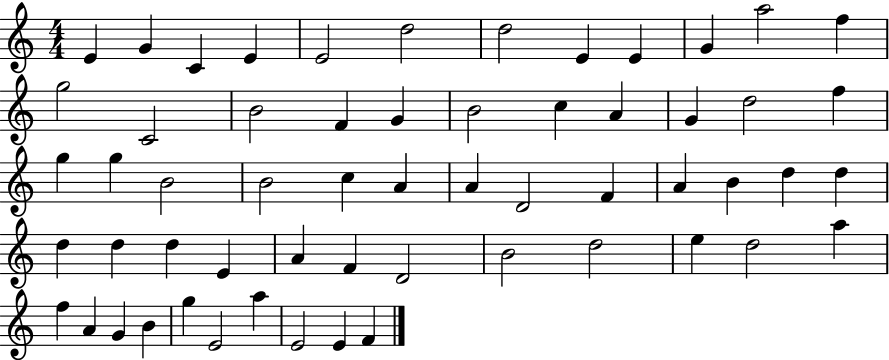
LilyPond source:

{
  \clef treble
  \numericTimeSignature
  \time 4/4
  \key c \major
  e'4 g'4 c'4 e'4 | e'2 d''2 | d''2 e'4 e'4 | g'4 a''2 f''4 | \break g''2 c'2 | b'2 f'4 g'4 | b'2 c''4 a'4 | g'4 d''2 f''4 | \break g''4 g''4 b'2 | b'2 c''4 a'4 | a'4 d'2 f'4 | a'4 b'4 d''4 d''4 | \break d''4 d''4 d''4 e'4 | a'4 f'4 d'2 | b'2 d''2 | e''4 d''2 a''4 | \break f''4 a'4 g'4 b'4 | g''4 e'2 a''4 | e'2 e'4 f'4 | \bar "|."
}